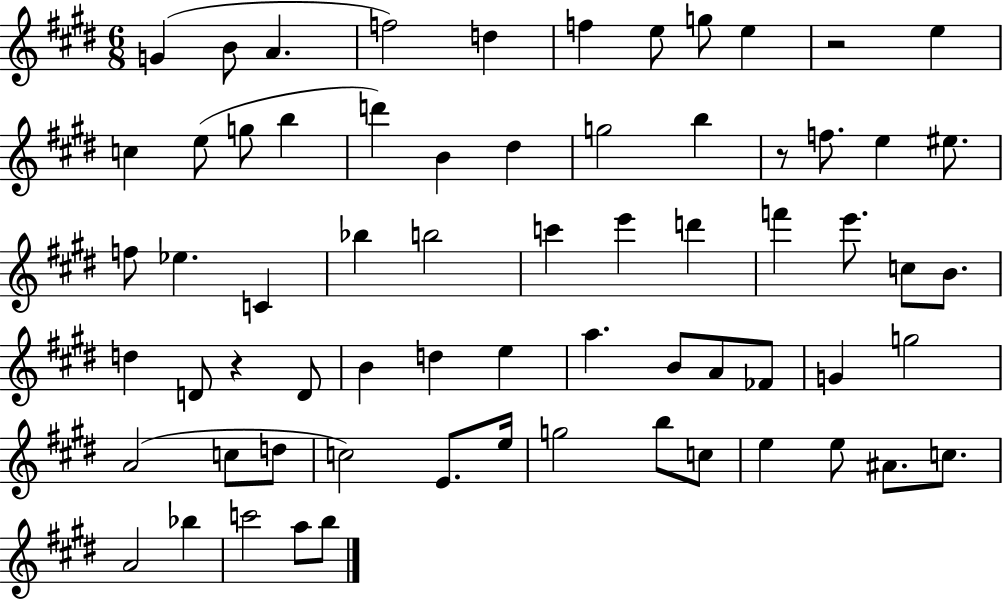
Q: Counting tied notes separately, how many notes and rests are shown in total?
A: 67